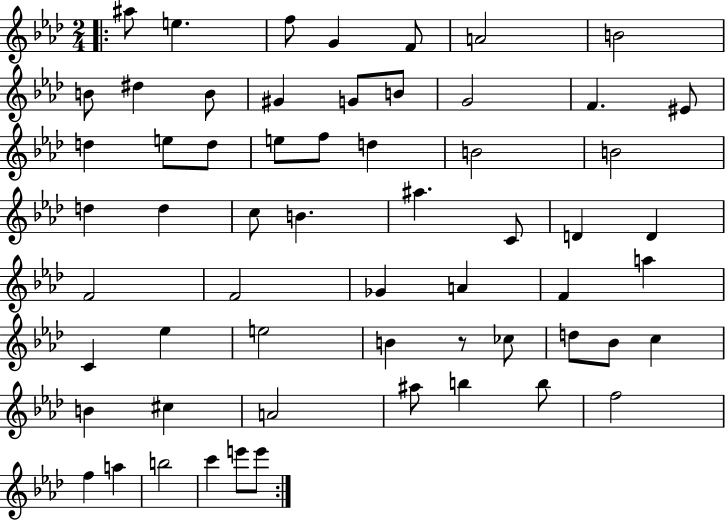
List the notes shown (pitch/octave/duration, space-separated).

A#5/e E5/q. F5/e G4/q F4/e A4/h B4/h B4/e D#5/q B4/e G#4/q G4/e B4/e G4/h F4/q. E#4/e D5/q E5/e D5/e E5/e F5/e D5/q B4/h B4/h D5/q D5/q C5/e B4/q. A#5/q. C4/e D4/q D4/q F4/h F4/h Gb4/q A4/q F4/q A5/q C4/q Eb5/q E5/h B4/q R/e Cb5/e D5/e Bb4/e C5/q B4/q C#5/q A4/h A#5/e B5/q B5/e F5/h F5/q A5/q B5/h C6/q E6/e E6/e